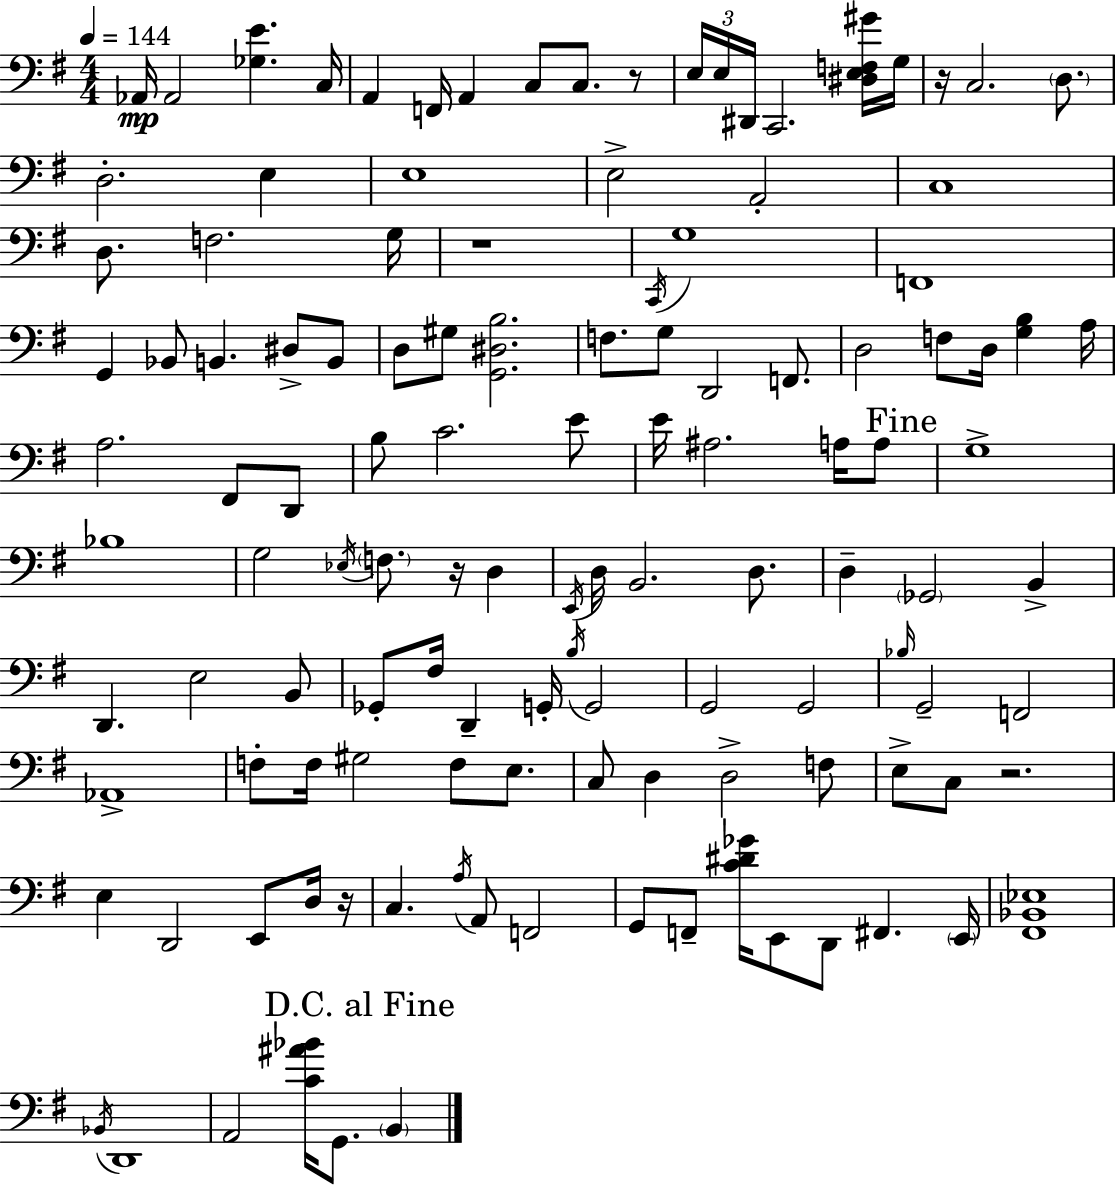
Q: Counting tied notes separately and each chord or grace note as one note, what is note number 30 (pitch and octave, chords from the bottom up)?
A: G2